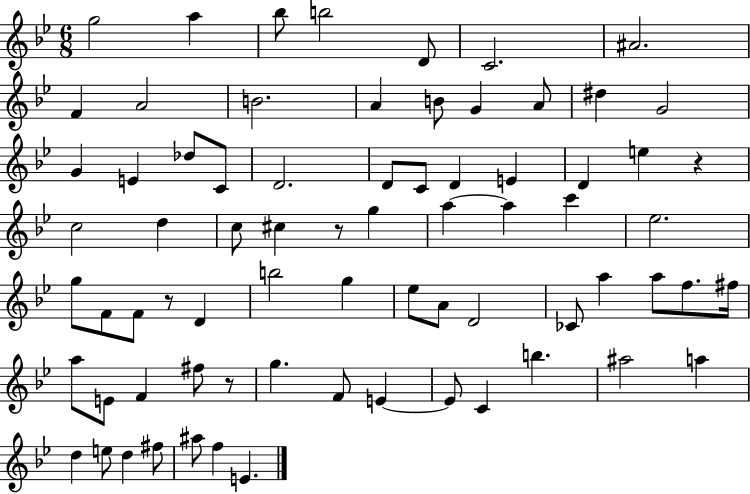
{
  \clef treble
  \numericTimeSignature
  \time 6/8
  \key bes \major
  g''2 a''4 | bes''8 b''2 d'8 | c'2. | ais'2. | \break f'4 a'2 | b'2. | a'4 b'8 g'4 a'8 | dis''4 g'2 | \break g'4 e'4 des''8 c'8 | d'2. | d'8 c'8 d'4 e'4 | d'4 e''4 r4 | \break c''2 d''4 | c''8 cis''4 r8 g''4 | a''4~ a''4 c'''4 | ees''2. | \break g''8 f'8 f'8 r8 d'4 | b''2 g''4 | ees''8 a'8 d'2 | ces'8 a''4 a''8 f''8. fis''16 | \break a''8 e'8 f'4 fis''8 r8 | g''4. f'8 e'4~ | e'8 c'4 b''4. | ais''2 a''4 | \break d''4 e''8 d''4 fis''8 | ais''8 f''4 e'4. | \bar "|."
}